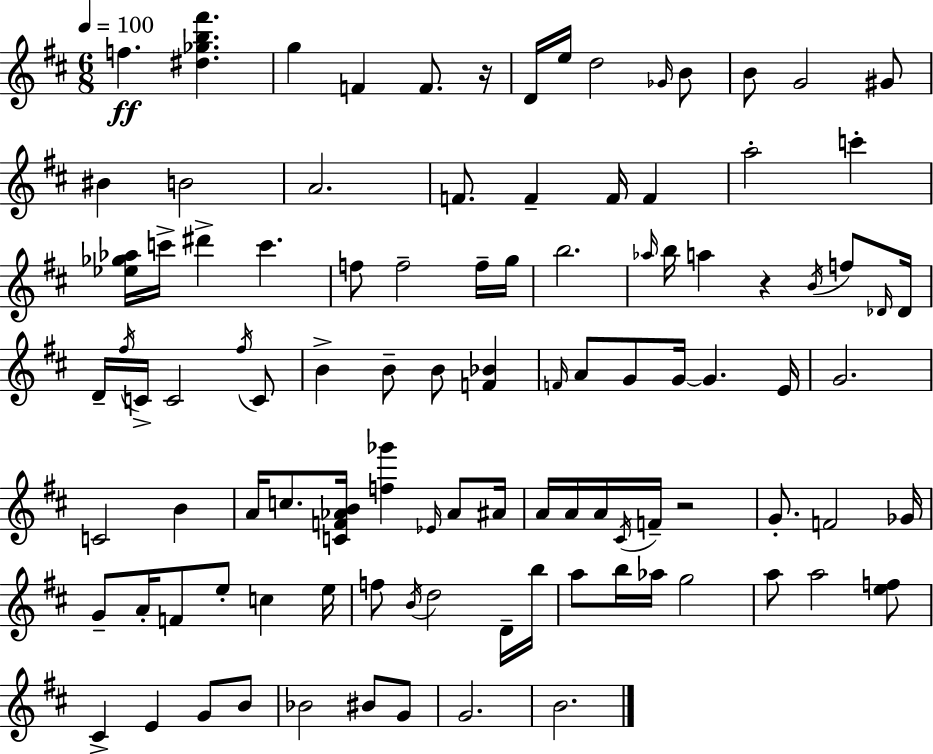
{
  \clef treble
  \numericTimeSignature
  \time 6/8
  \key d \major
  \tempo 4 = 100
  f''4.\ff <dis'' ges'' b'' fis'''>4. | g''4 f'4 f'8. r16 | d'16 e''16 d''2 \grace { ges'16 } b'8 | b'8 g'2 gis'8 | \break bis'4 b'2 | a'2. | f'8. f'4-- f'16 f'4 | a''2-. c'''4-. | \break <ees'' ges'' aes''>16 c'''16-> dis'''4-> c'''4. | f''8 f''2-- f''16-- g''16 | b''2. | \grace { aes''16 } b''16 a''4 r4 \acciaccatura { b'16 } f''8 \grace { des'16 } des'16 | \break d'16-- \acciaccatura { fis''16 } c'16-> c'2 \acciaccatura { fis''16 } c'8 | b'4-> b'8-- b'8 <f' bes'>4 | \grace { f'16 } a'8 g'8 g'16~ g'4. e'16 | g'2. | \break c'2 b'4 | a'16 c''8. <c' f' aes' b'>16 <f'' ges'''>4 \grace { ees'16 } aes'8 ais'16 | a'16 a'16 a'16 \acciaccatura { cis'16 } f'16-- r2 | g'8.-. f'2 ges'16 | \break g'8-- a'16-. f'8 e''8-. c''4 e''16 | f''8 \acciaccatura { b'16 } d''2 d'16-- b''16 | a''8 b''16 aes''16 g''2 | a''8 a''2 <e'' f''>8 | \break cis'4-> e'4 g'8 b'8 | bes'2 bis'8 g'8 | g'2. | b'2. | \break \bar "|."
}